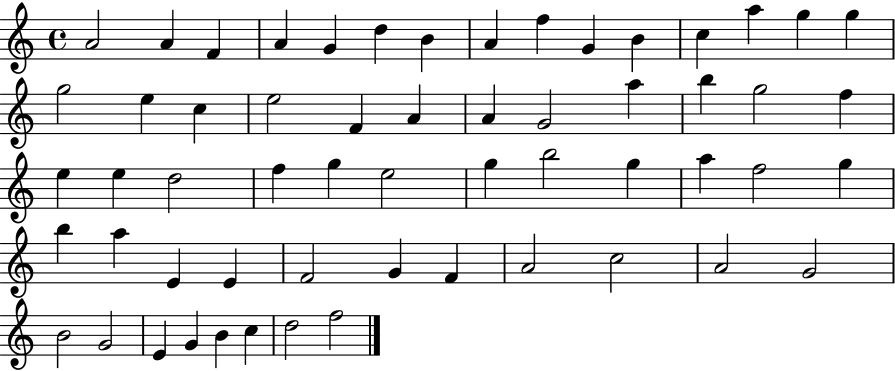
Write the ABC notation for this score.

X:1
T:
M:C
L:1/8
K:C
A4 A2 F2 | A2 G2 d2 B2 | A2 f2 G2 B2 | c2 a2 g2 g2 |
g4 e2 c2 | e4 F2 A2 | A2 G4 a2 | b2 g4 f2 |
e2 e2 d4 | f2 g2 e4 | g2 b4 g2 | a2 f4 g2 |
b2 a2 E2 E2 | F4 G2 F2 | A4 c4 | A4 G4 |
B4 G4 | E2 G2 B2 c2 | d4 f4 |]